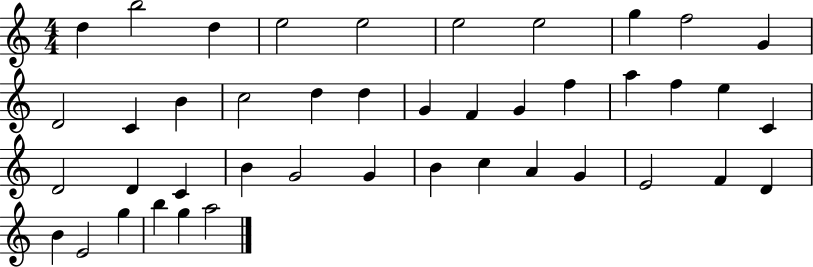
{
  \clef treble
  \numericTimeSignature
  \time 4/4
  \key c \major
  d''4 b''2 d''4 | e''2 e''2 | e''2 e''2 | g''4 f''2 g'4 | \break d'2 c'4 b'4 | c''2 d''4 d''4 | g'4 f'4 g'4 f''4 | a''4 f''4 e''4 c'4 | \break d'2 d'4 c'4 | b'4 g'2 g'4 | b'4 c''4 a'4 g'4 | e'2 f'4 d'4 | \break b'4 e'2 g''4 | b''4 g''4 a''2 | \bar "|."
}